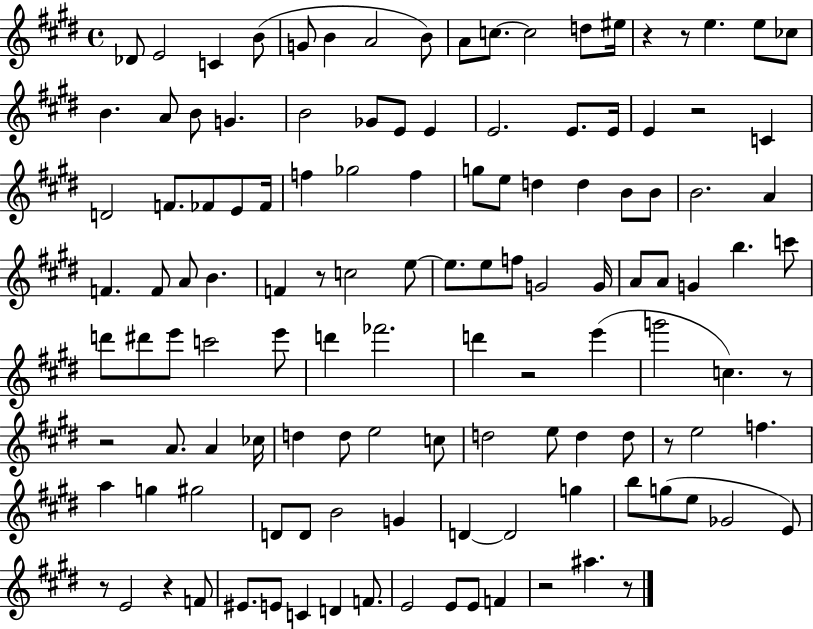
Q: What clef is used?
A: treble